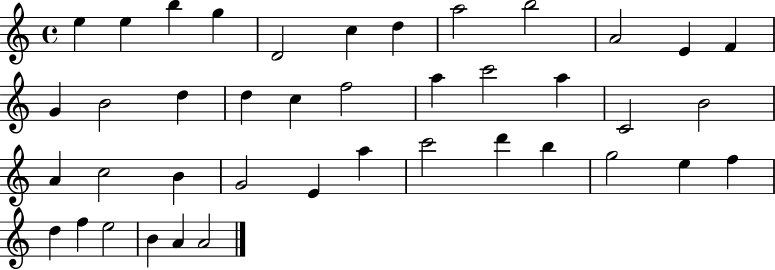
E5/q E5/q B5/q G5/q D4/h C5/q D5/q A5/h B5/h A4/h E4/q F4/q G4/q B4/h D5/q D5/q C5/q F5/h A5/q C6/h A5/q C4/h B4/h A4/q C5/h B4/q G4/h E4/q A5/q C6/h D6/q B5/q G5/h E5/q F5/q D5/q F5/q E5/h B4/q A4/q A4/h